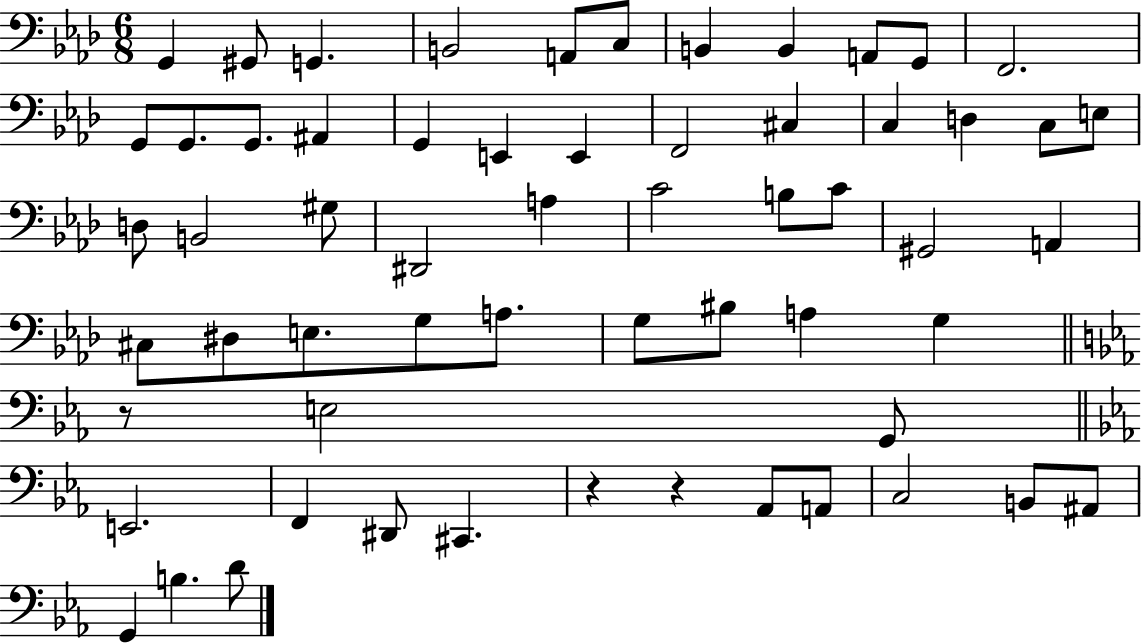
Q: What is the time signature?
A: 6/8